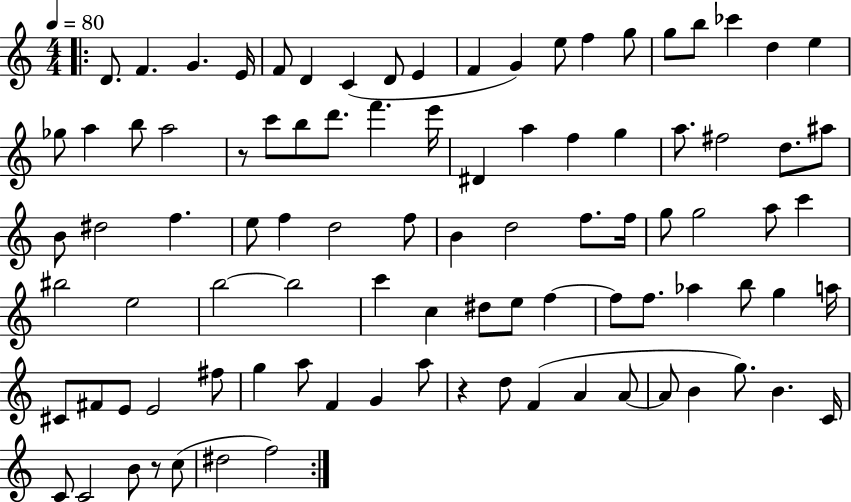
X:1
T:
M:4/4
L:1/8
Q:1/4=80
K:C
|: D3/2 F3 G3 E/2 | F D2 (C2 D E2 | F2 G2) e f2 g | g b _c'2 d2 e2 |
_g a2 b a4 | z c' b d'3/2 f'3 e'/2 | ^D2 a2 f2 g2 | a3/2 ^f4 d3/2 ^a |
B ^d4 f3 | e f2 d4 f | B2 d4 f3/2 f/2 | g g4 a c'2 |
^b4 e4 | b4- b4 | c'2 c2 ^d e f2- | f f3/2 _a2 b g2 =a/2 |
^C ^F E E4 ^f | g2 a F2 G2 a | z2 d (F2 A2 A- | A B2 g3/2) B3 C/2 |
C C4 B z (c | ^d4 f4) :|